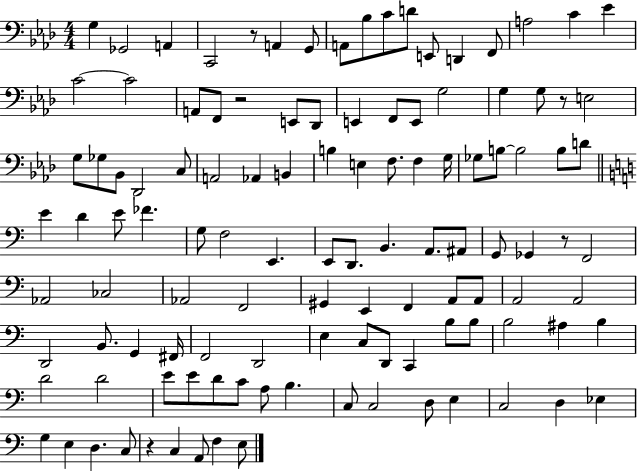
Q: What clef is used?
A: bass